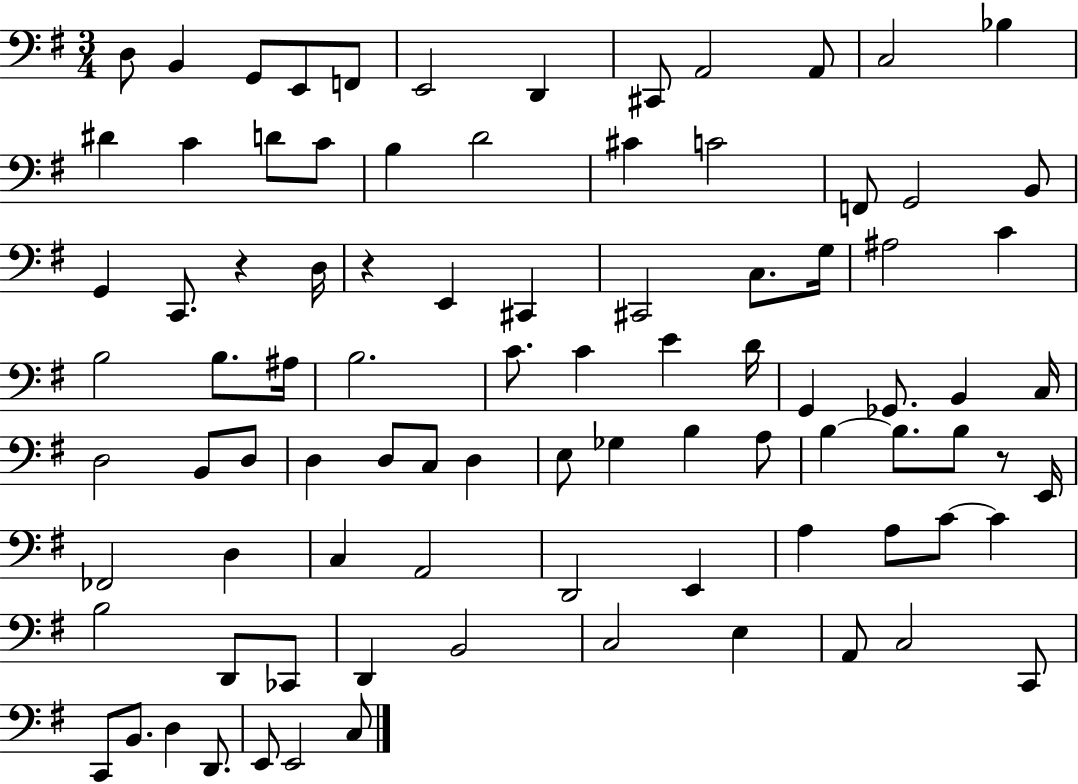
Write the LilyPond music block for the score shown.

{
  \clef bass
  \numericTimeSignature
  \time 3/4
  \key g \major
  d8 b,4 g,8 e,8 f,8 | e,2 d,4 | cis,8 a,2 a,8 | c2 bes4 | \break dis'4 c'4 d'8 c'8 | b4 d'2 | cis'4 c'2 | f,8 g,2 b,8 | \break g,4 c,8. r4 d16 | r4 e,4 cis,4 | cis,2 c8. g16 | ais2 c'4 | \break b2 b8. ais16 | b2. | c'8. c'4 e'4 d'16 | g,4 ges,8. b,4 c16 | \break d2 b,8 d8 | d4 d8 c8 d4 | e8 ges4 b4 a8 | b4~ b8. b8 r8 e,16 | \break fes,2 d4 | c4 a,2 | d,2 e,4 | a4 a8 c'8~ c'4 | \break b2 d,8 ces,8 | d,4 b,2 | c2 e4 | a,8 c2 c,8 | \break c,8 b,8. d4 d,8. | e,8 e,2 c8 | \bar "|."
}